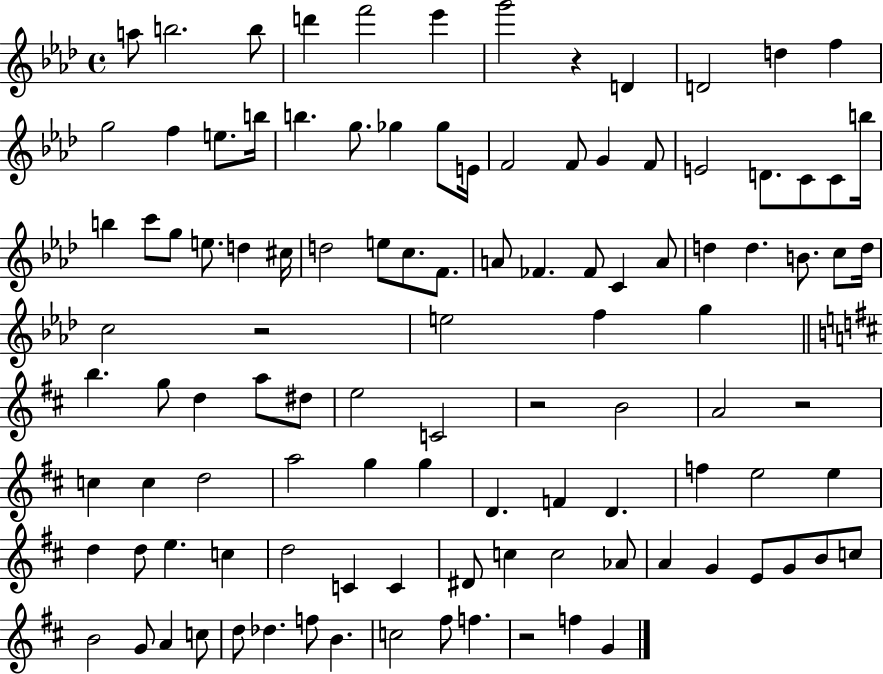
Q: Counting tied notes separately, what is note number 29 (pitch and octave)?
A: B5